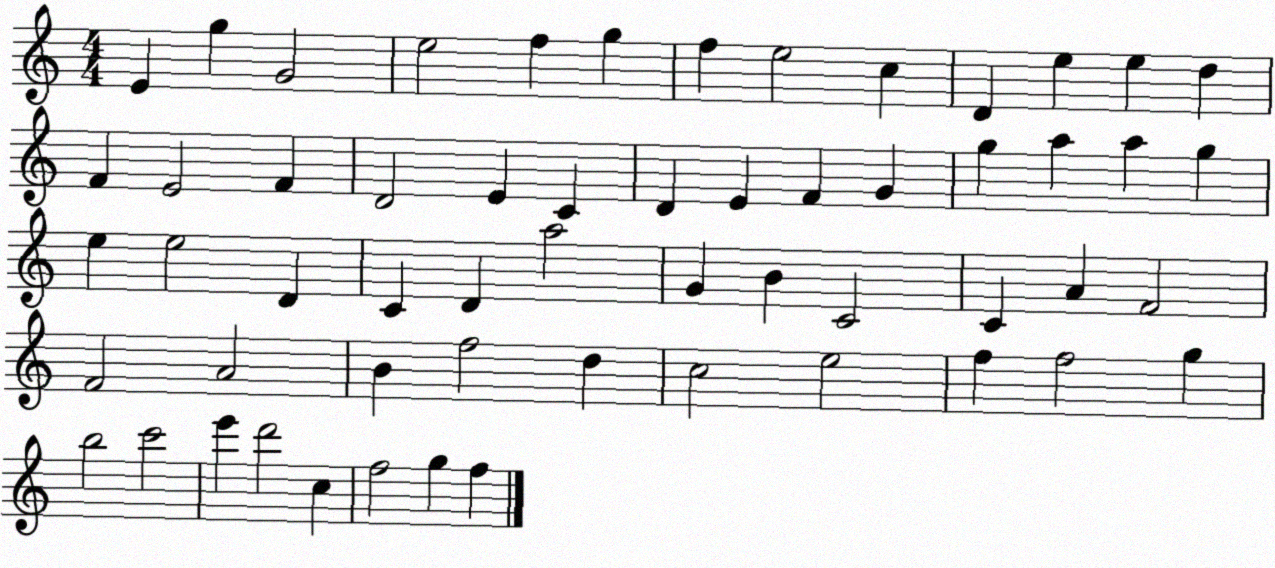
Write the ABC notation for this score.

X:1
T:
M:4/4
L:1/8
K:C
E2 g2 G4 | e4 f2 g2 | f2 e4 c2 | D2 e2 e2 d2 |
F2 E4 F2 | D4 E2 C2 | D2 E2 F2 G2 | g2 a2 a2 g2 |
e2 e4 D2 | C2 D2 a4 | G2 B2 C4 | C2 A2 F4 |
F4 A4 | B2 f4 d2 | c4 e4 | f2 f4 g2 |
b4 c'4 | e'2 d'4 c2 | f4 g2 f2 |]